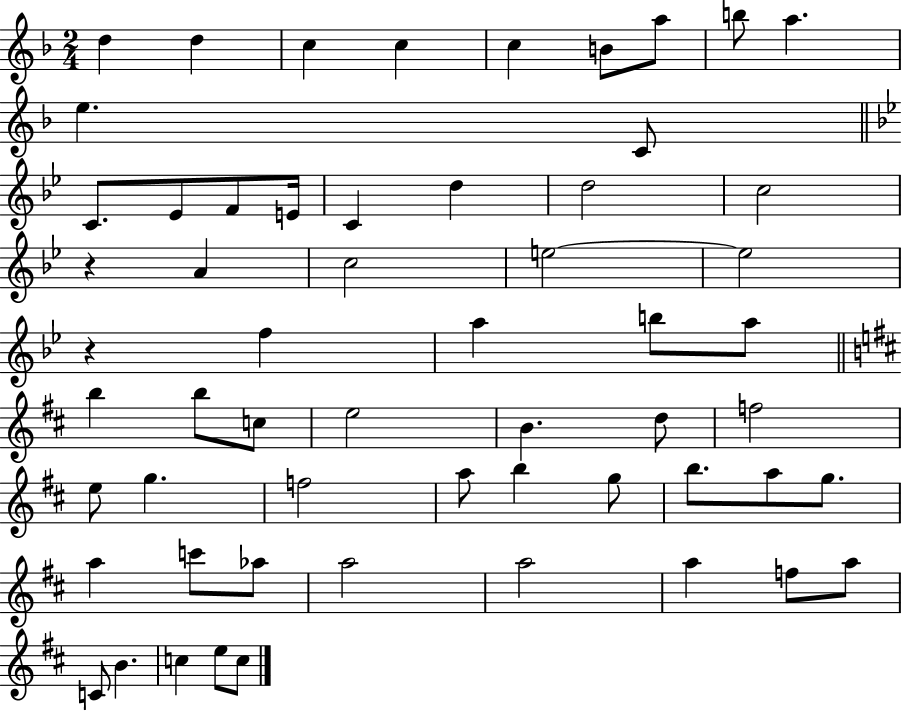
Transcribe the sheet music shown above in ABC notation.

X:1
T:
M:2/4
L:1/8
K:F
d2 d2 | c2 c2 | c2 =B a | =b a3 |
e3 C ||
K:Gm
C3/2 E F =E/2 | C2 d2 | d4 | c4 |
z2 A2 | c4 | =e4- | =e4 |
z2 f2 | a2 =b a ||
K:Bm
b2 b =c | e4 | B3 d | =f4 |
e g3 | =f4 | a b2 g | b3/2 a g3/2 |
a2 =c' _a | a4 | a4 | a2 =f a |
=C B3 | =c2 e =c |]